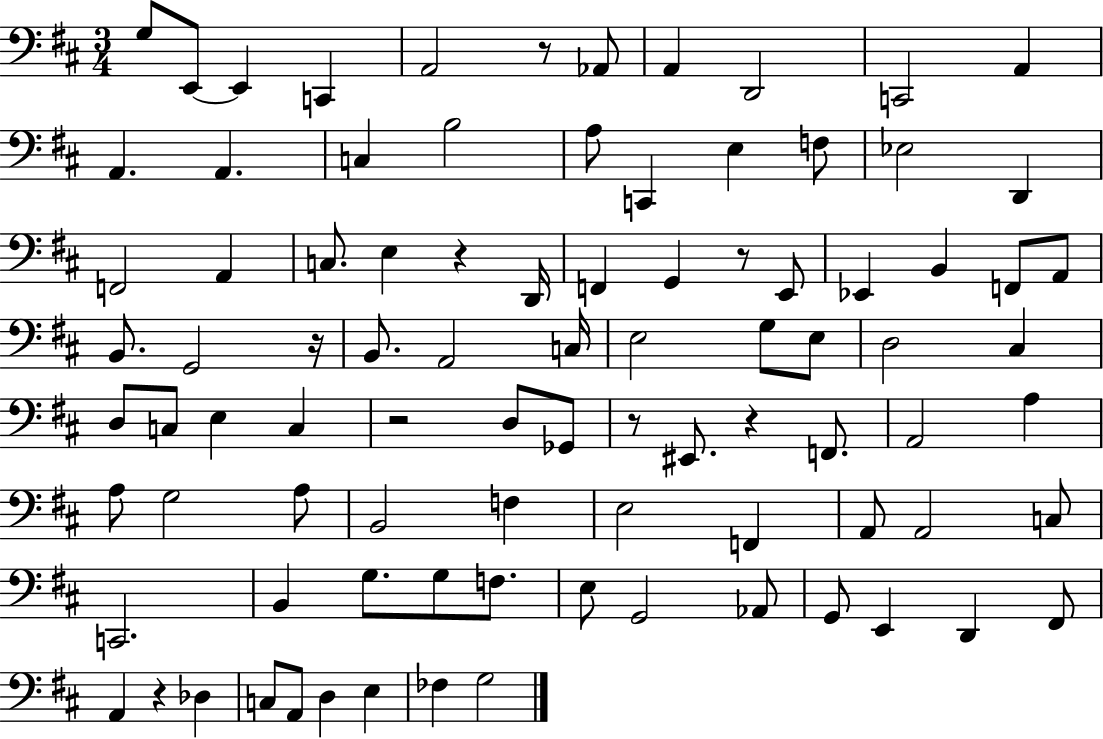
G3/e E2/e E2/q C2/q A2/h R/e Ab2/e A2/q D2/h C2/h A2/q A2/q. A2/q. C3/q B3/h A3/e C2/q E3/q F3/e Eb3/h D2/q F2/h A2/q C3/e. E3/q R/q D2/s F2/q G2/q R/e E2/e Eb2/q B2/q F2/e A2/e B2/e. G2/h R/s B2/e. A2/h C3/s E3/h G3/e E3/e D3/h C#3/q D3/e C3/e E3/q C3/q R/h D3/e Gb2/e R/e E#2/e. R/q F2/e. A2/h A3/q A3/e G3/h A3/e B2/h F3/q E3/h F2/q A2/e A2/h C3/e C2/h. B2/q G3/e. G3/e F3/e. E3/e G2/h Ab2/e G2/e E2/q D2/q F#2/e A2/q R/q Db3/q C3/e A2/e D3/q E3/q Fb3/q G3/h